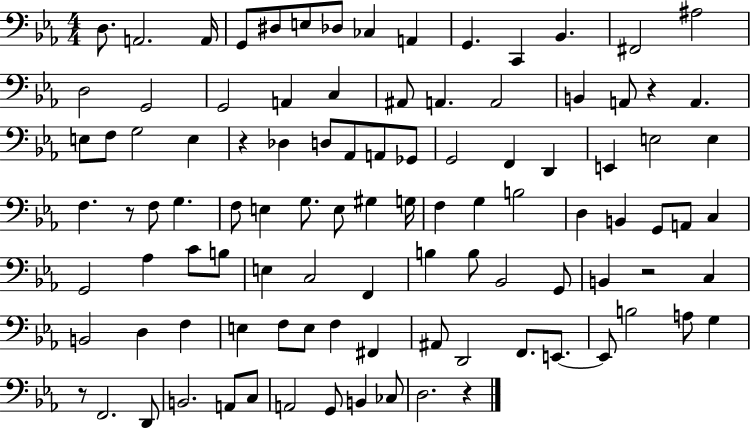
X:1
T:
M:4/4
L:1/8
K:Eb clef=bass
D,3/2 =A,,6 =A,,/2 | G,, ^D, =E, _D, _C,2 =A,,2 | G,,3 C,,2 B,,3 | ^F,,4 ^A,4 |
D,4 G,,4 | G,,4 =A,,2 C,2 | ^A,, =A,,3 =A,,4 | =B,,2 =A,, z2 =A,,3 |
=E, F, G,4 =E,2 | z2 _D,2 =D, A,, =A,, _G,, | G,,4 F,,2 D,,2 | =E,,2 =E,4 =E,2 |
F,3 z F, G,3 | F, =E,2 G,3/2 =E, ^G,2 =G,/2 | F,2 G,2 =B,4 | D,2 =B,,2 G,, =A,, C,2 |
G,,4 A,2 C =B, | =E,2 C,4 F,,2 | =B,2 =B, _B,,4 G,, | =B,,2 z4 C,2 |
=B,,4 D,2 F,2 | =E,2 F, =E, F,2 ^F,,2 | ^A,, D,,4 F,,3/2 =E,,3/2- | =E,, =B,4 =A, G,2 |
z F,,6 D,, | =B,,6 =A,, C, | =A,,4 G,, =B,,2 _C, | D,6 z2 |]